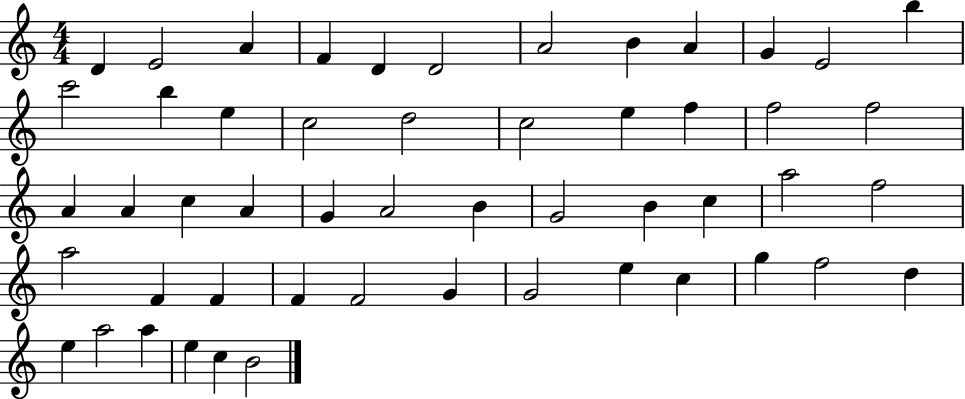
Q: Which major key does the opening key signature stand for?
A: C major